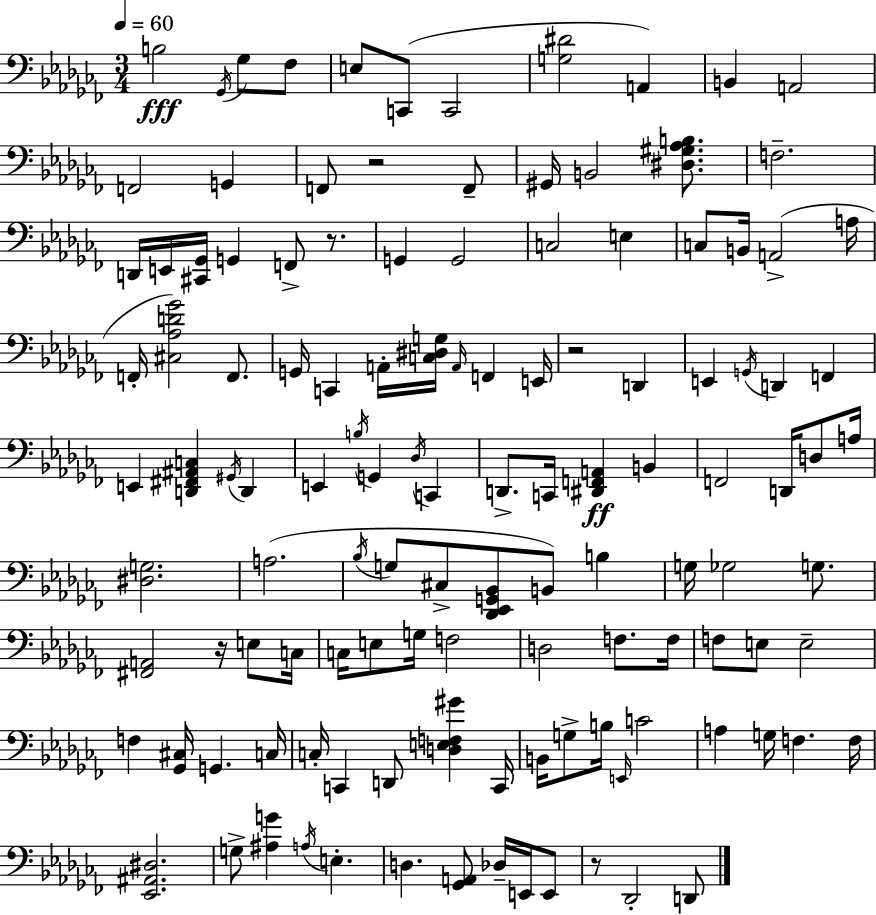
B3/h {Gb2/s} Gb3/e Fb3/e E3/e C2/e C2/h [G3,D#4]/h A2/q B2/q A2/h F2/h G2/q F2/e R/h F2/e G#2/s B2/h [D#3,G#3,Ab3,B3]/e. F3/h. D2/s E2/s [C#2,Gb2]/s G2/q F2/e R/e. G2/q G2/h C3/h E3/q C3/e B2/s A2/h A3/s F2/s [C#3,Ab3,D4,Gb4]/h F2/e. G2/s C2/q A2/s [C3,D#3,G3]/s {A2/s} F2/q E2/s R/h D2/q E2/q {G2/s} D2/q F2/q E2/q [D2,F#2,A#2,C3]/q {G#2/s} D2/q E2/q {B3/s} G2/q {Db3/s} C2/q D2/e. C2/s [D#2,F2,A2]/q B2/q F2/h D2/s D3/e A3/s [D#3,G3]/h. A3/h. {Bb3/s} G3/e C#3/e [Db2,Eb2,G2,Bb2]/e B2/e B3/q G3/s Gb3/h G3/e. [F#2,A2]/h R/s E3/e C3/s C3/s E3/e G3/s F3/h D3/h F3/e. F3/s F3/e E3/e E3/h F3/q [Gb2,C#3]/s G2/q. C3/s C3/s C2/q D2/e [D3,E3,F3,G#4]/q C2/s B2/s G3/e B3/s {E2/s} C4/h A3/q G3/s F3/q. F3/s [Eb2,A#2,D#3]/h. G3/e [A#3,G4]/q {A3/s} E3/q. D3/q. [Gb2,A2]/e Db3/s E2/s E2/e R/e Db2/h D2/e